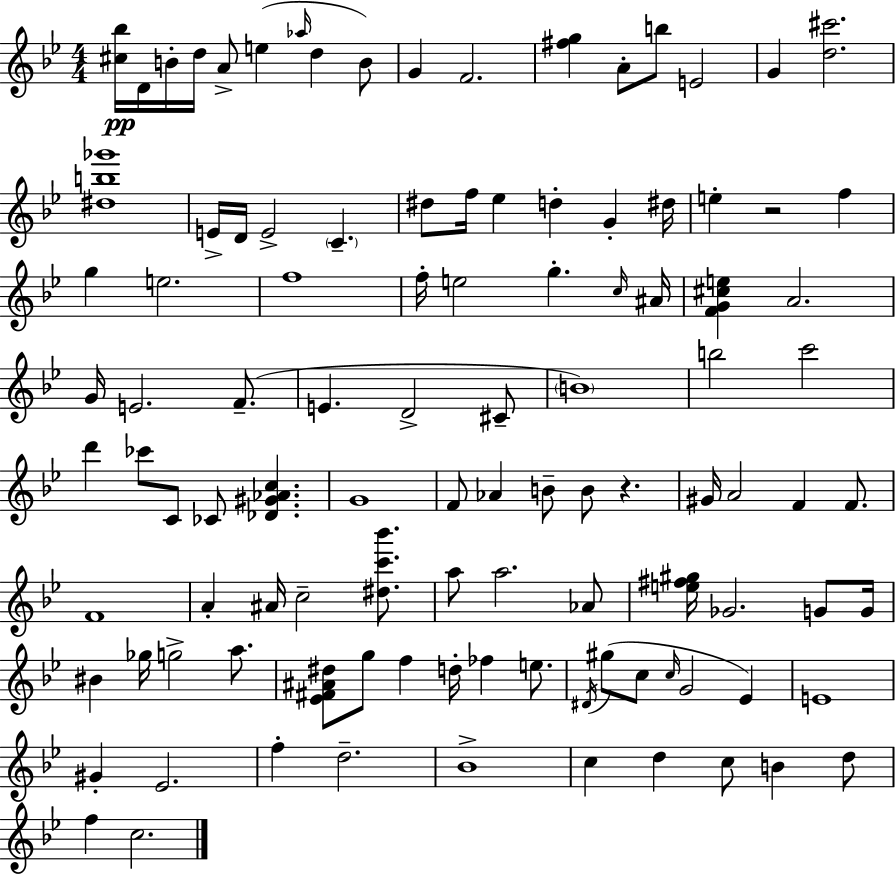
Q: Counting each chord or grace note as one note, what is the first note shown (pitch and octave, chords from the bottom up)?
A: [C#5,Bb5]